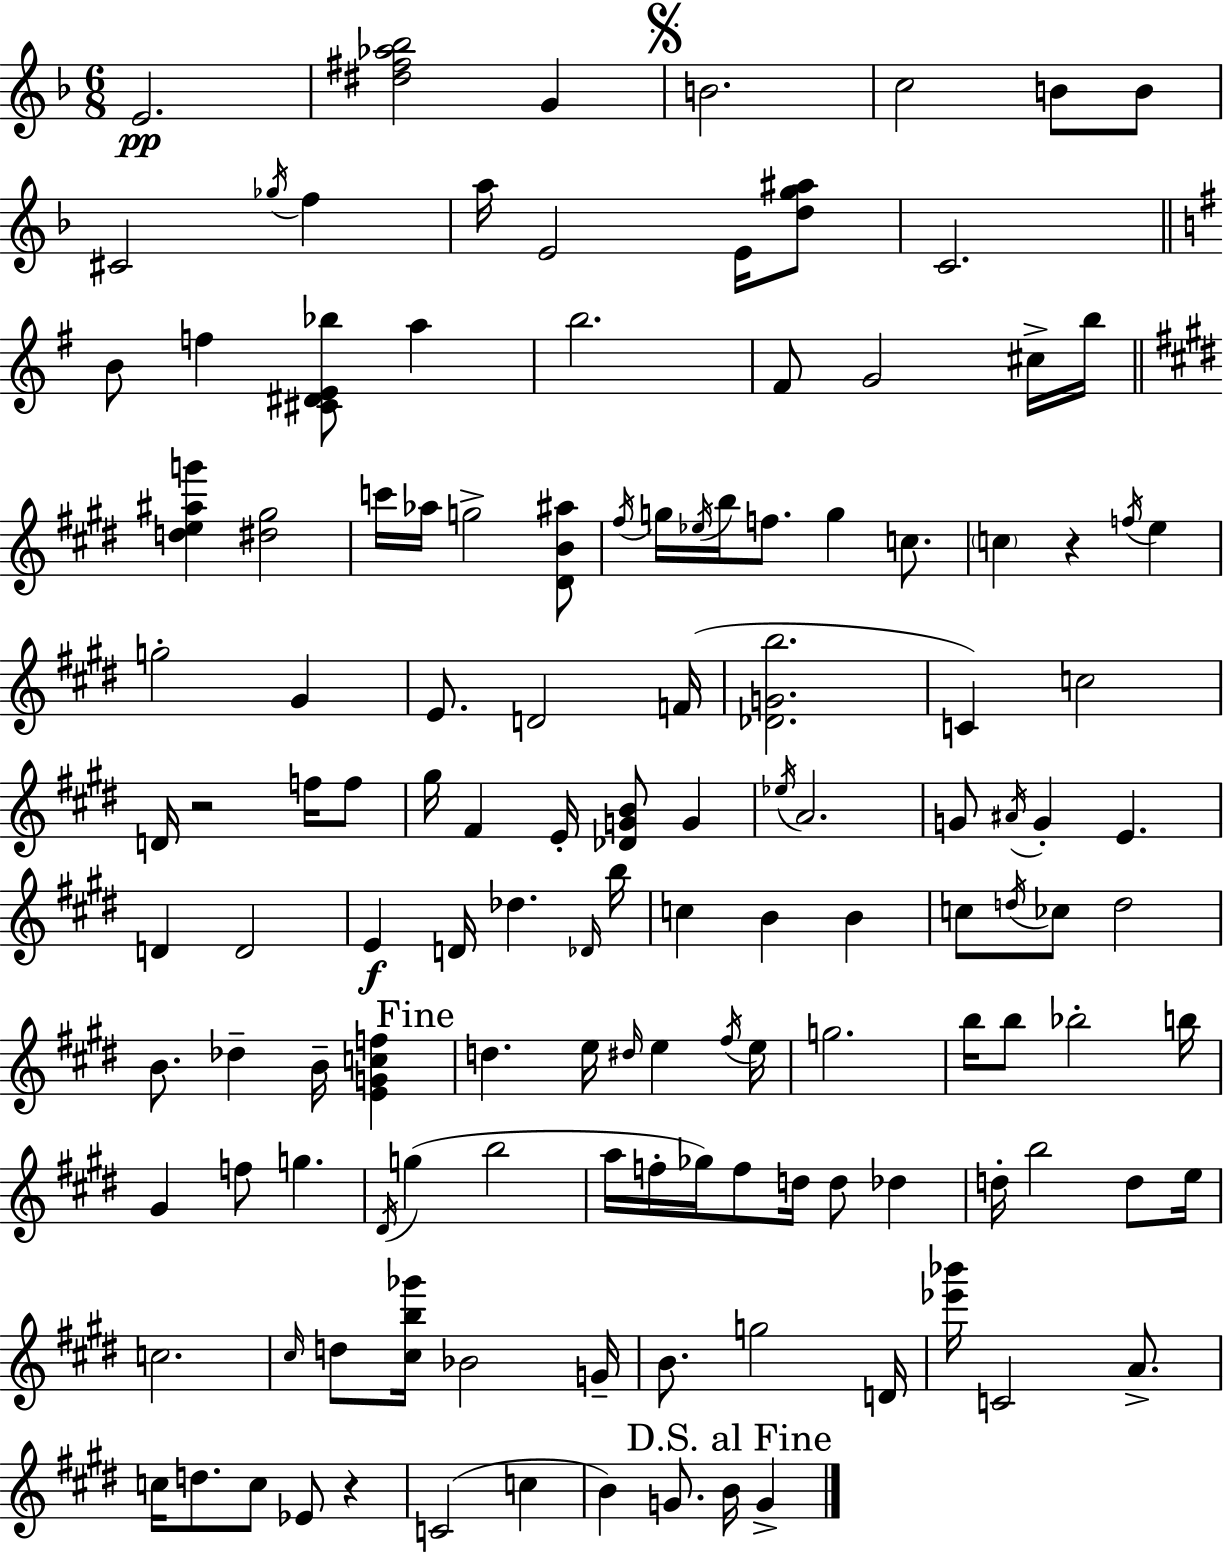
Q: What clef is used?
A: treble